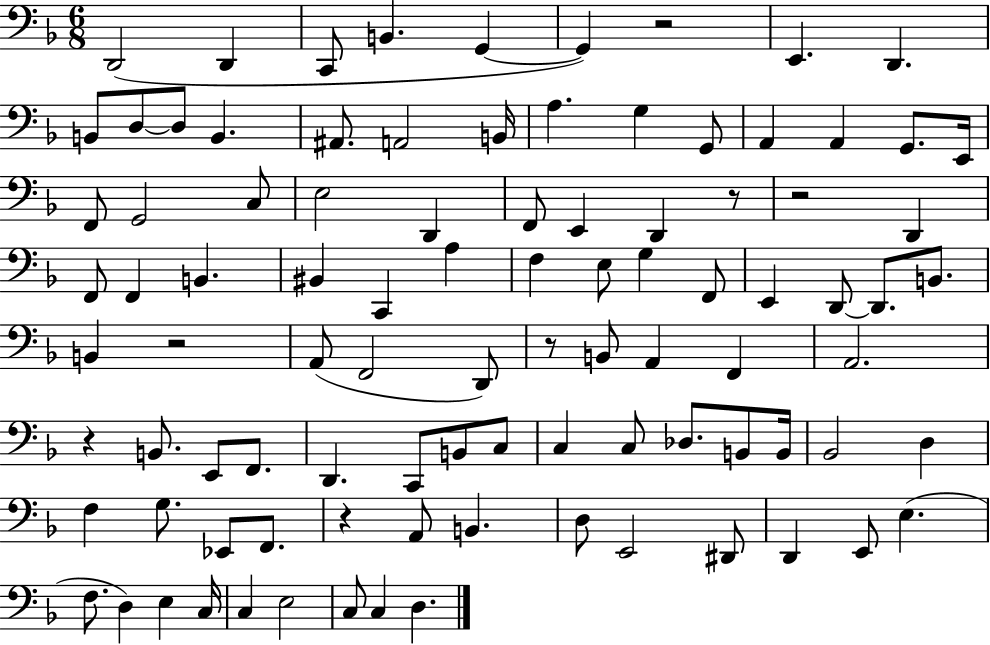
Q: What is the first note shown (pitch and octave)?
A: D2